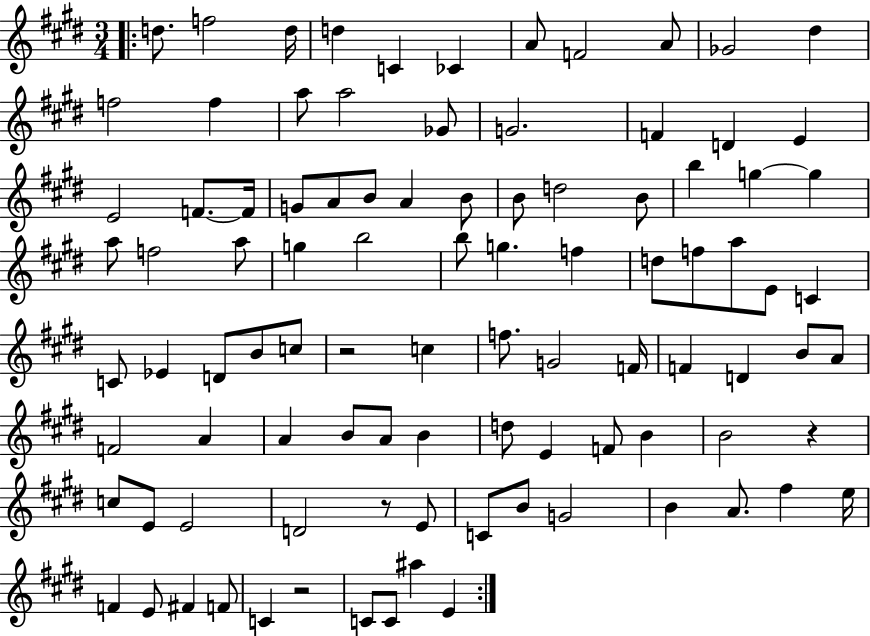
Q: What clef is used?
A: treble